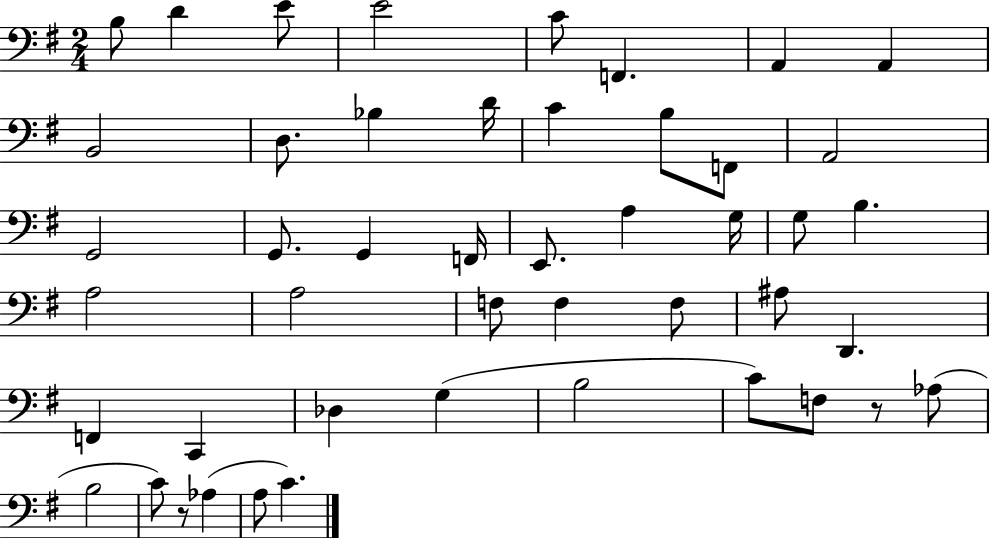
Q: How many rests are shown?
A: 2